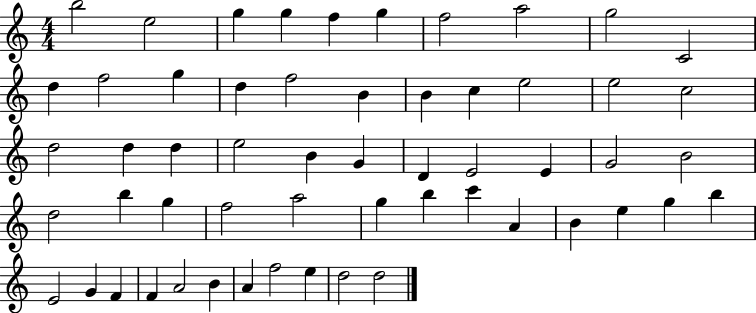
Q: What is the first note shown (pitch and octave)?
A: B5